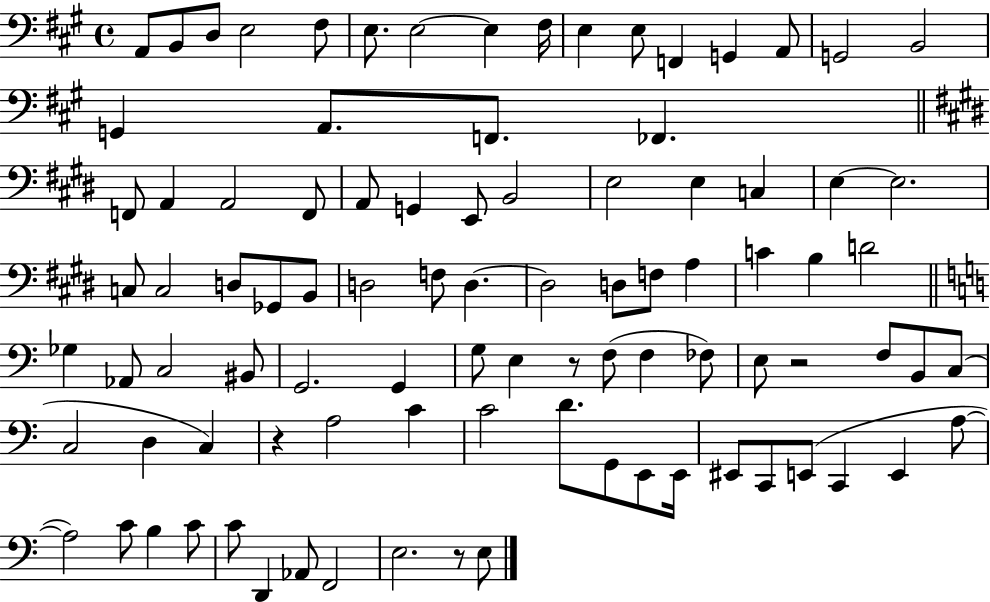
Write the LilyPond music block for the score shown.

{
  \clef bass
  \time 4/4
  \defaultTimeSignature
  \key a \major
  a,8 b,8 d8 e2 fis8 | e8. e2~ e4 fis16 | e4 e8 f,4 g,4 a,8 | g,2 b,2 | \break g,4 a,8. f,8. fes,4. | \bar "||" \break \key e \major f,8 a,4 a,2 f,8 | a,8 g,4 e,8 b,2 | e2 e4 c4 | e4~ e2. | \break c8 c2 d8 ges,8 b,8 | d2 f8 d4.~ | d2 d8 f8 a4 | c'4 b4 d'2 | \break \bar "||" \break \key c \major ges4 aes,8 c2 bis,8 | g,2. g,4 | g8 e4 r8 f8( f4 fes8) | e8 r2 f8 b,8 c8( | \break c2 d4 c4) | r4 a2 c'4 | c'2 d'8. g,8 e,8 e,16 | eis,8 c,8 e,8( c,4 e,4 a8~ | \break a2) c'8 b4 c'8 | c'8 d,4 aes,8 f,2 | e2. r8 e8 | \bar "|."
}